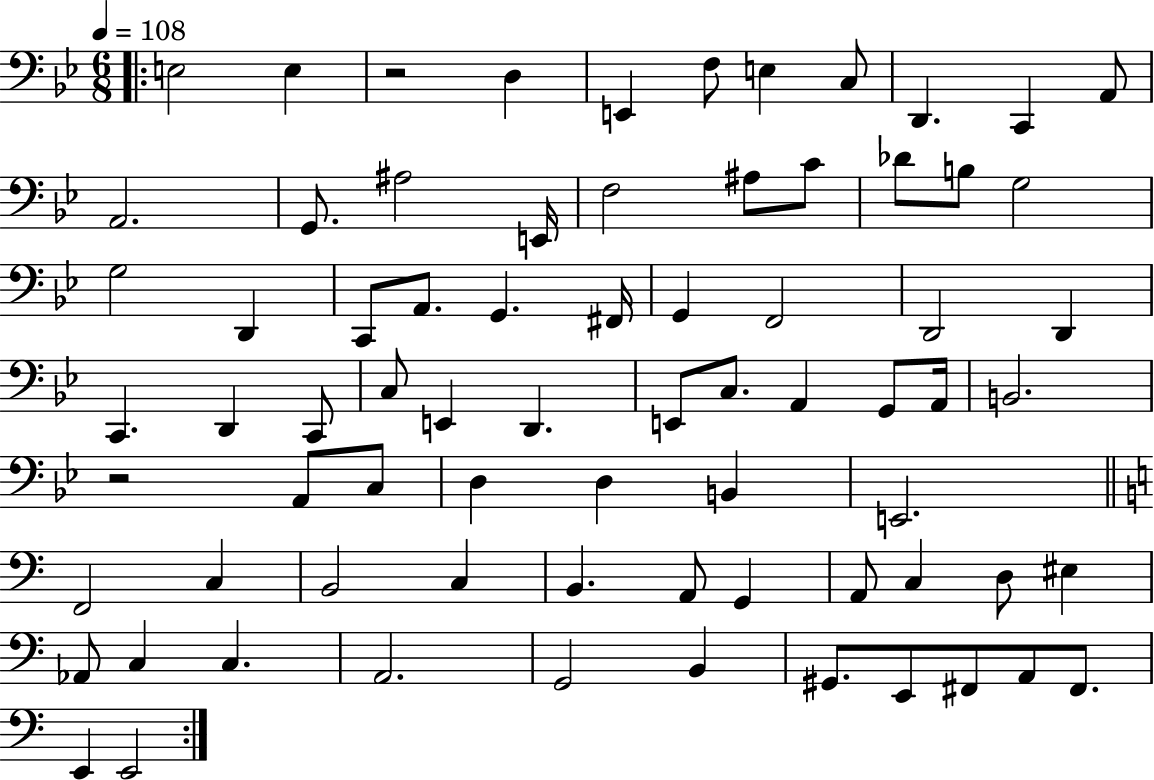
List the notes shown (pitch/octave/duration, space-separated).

E3/h E3/q R/h D3/q E2/q F3/e E3/q C3/e D2/q. C2/q A2/e A2/h. G2/e. A#3/h E2/s F3/h A#3/e C4/e Db4/e B3/e G3/h G3/h D2/q C2/e A2/e. G2/q. F#2/s G2/q F2/h D2/h D2/q C2/q. D2/q C2/e C3/e E2/q D2/q. E2/e C3/e. A2/q G2/e A2/s B2/h. R/h A2/e C3/e D3/q D3/q B2/q E2/h. F2/h C3/q B2/h C3/q B2/q. A2/e G2/q A2/e C3/q D3/e E#3/q Ab2/e C3/q C3/q. A2/h. G2/h B2/q G#2/e. E2/e F#2/e A2/e F#2/e. E2/q E2/h